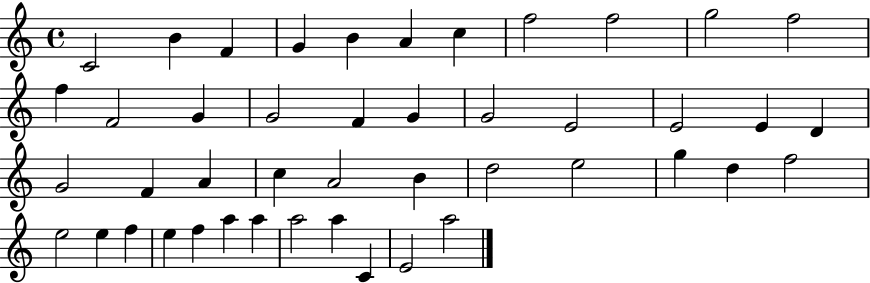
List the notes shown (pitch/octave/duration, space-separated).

C4/h B4/q F4/q G4/q B4/q A4/q C5/q F5/h F5/h G5/h F5/h F5/q F4/h G4/q G4/h F4/q G4/q G4/h E4/h E4/h E4/q D4/q G4/h F4/q A4/q C5/q A4/h B4/q D5/h E5/h G5/q D5/q F5/h E5/h E5/q F5/q E5/q F5/q A5/q A5/q A5/h A5/q C4/q E4/h A5/h